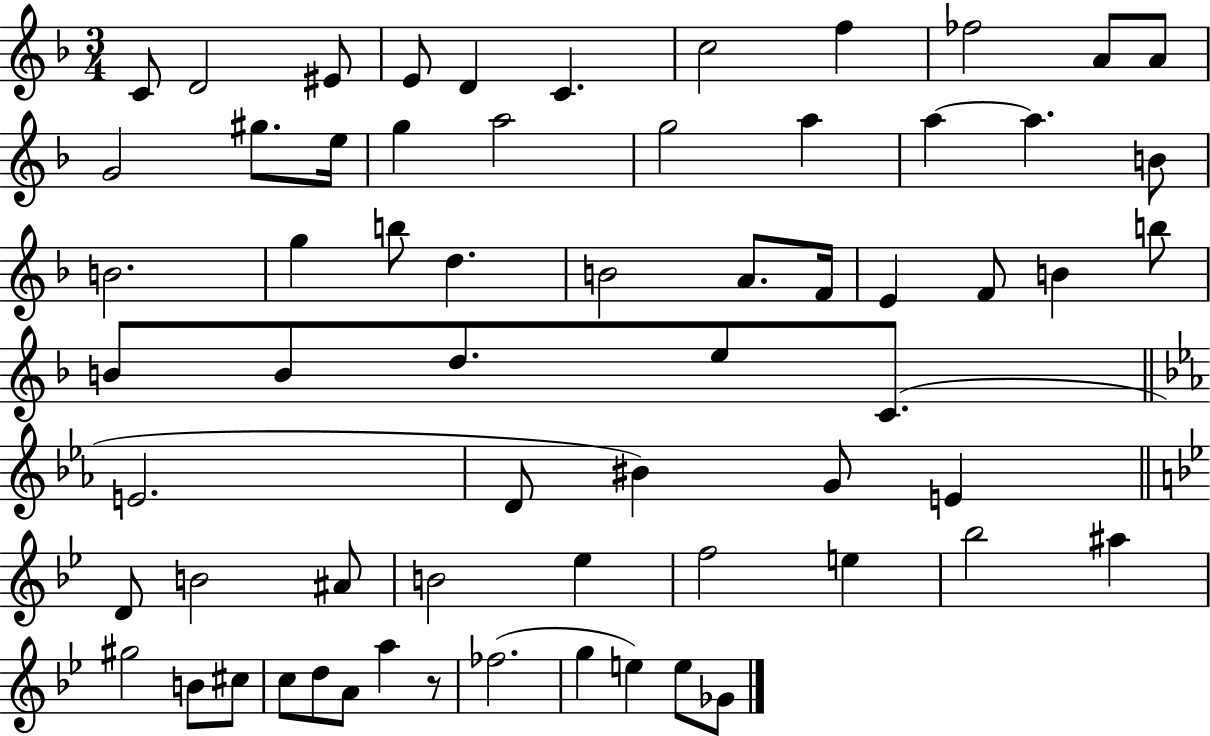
{
  \clef treble
  \numericTimeSignature
  \time 3/4
  \key f \major
  c'8 d'2 eis'8 | e'8 d'4 c'4. | c''2 f''4 | fes''2 a'8 a'8 | \break g'2 gis''8. e''16 | g''4 a''2 | g''2 a''4 | a''4~ a''4. b'8 | \break b'2. | g''4 b''8 d''4. | b'2 a'8. f'16 | e'4 f'8 b'4 b''8 | \break b'8 b'8 d''8. e''8 c'8.( | \bar "||" \break \key ees \major e'2. | d'8 bis'4) g'8 e'4 | \bar "||" \break \key g \minor d'8 b'2 ais'8 | b'2 ees''4 | f''2 e''4 | bes''2 ais''4 | \break gis''2 b'8 cis''8 | c''8 d''8 a'8 a''4 r8 | fes''2.( | g''4 e''4) e''8 ges'8 | \break \bar "|."
}